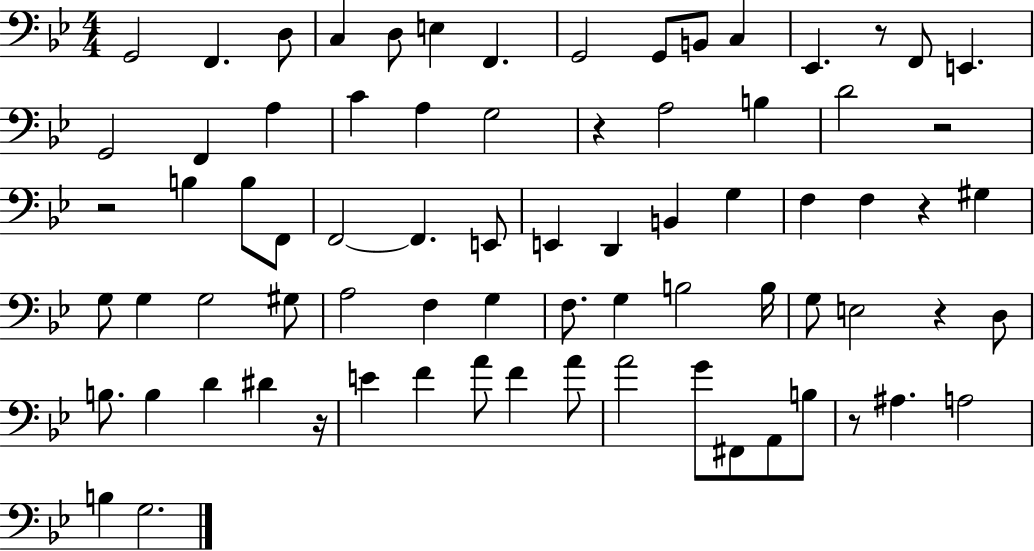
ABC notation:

X:1
T:
M:4/4
L:1/8
K:Bb clef=bass
G,,4 F,,3 D, | C,2 D, =E,2 F,,3 | G,,4 G,, =B,, C,2 | E,,3 z F,, =E,,3 |
G,,4 F,,2 A,2 | C2 A,2 G,4 | z2 A,4 =B,2 | D4 z4 |
z4 =B,2 =B, F,, | F,,4- F,,3 =E,, | =E,,2 D,,2 =B,,2 G,2 | F,2 F,2 z2 ^G,2 |
G, G,2 G,4 ^G, | A,4 F,2 G,2 | F,3/2 G,2 =B,4 =B,/2 | G, =E,4 z2 D, |
=B,3/2 =B,2 D2 ^D2 z/2 | =E2 F2 A F2 A | A4 G ^F,, A,, =B, | z ^A,3 =A,4 |
=B,2 G,6 |]